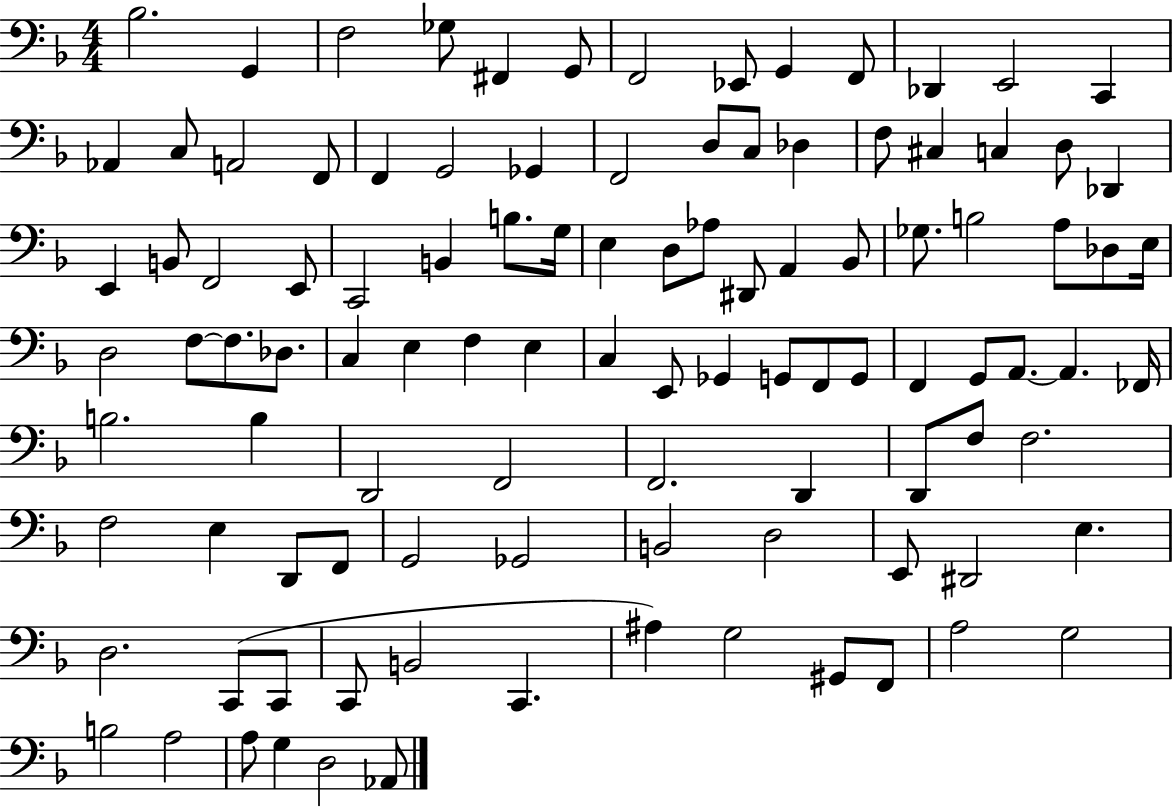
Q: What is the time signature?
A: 4/4